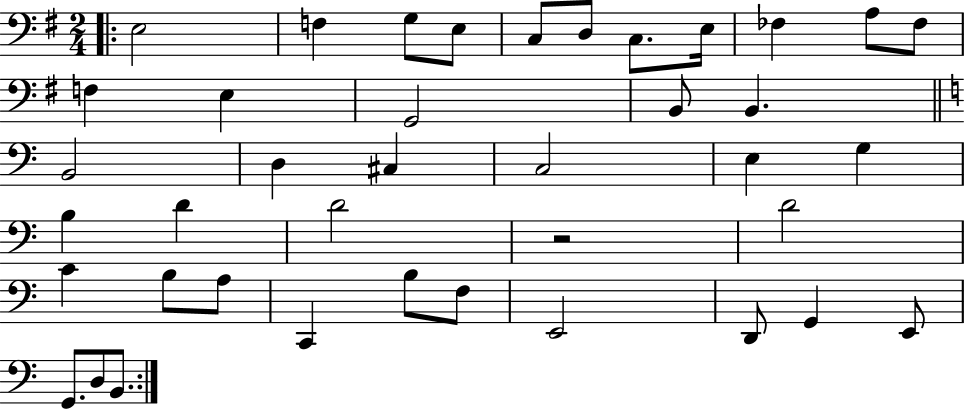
{
  \clef bass
  \numericTimeSignature
  \time 2/4
  \key g \major
  \repeat volta 2 { \bar ".|:" e2 | f4 g8 e8 | c8 d8 c8. e16 | fes4 a8 fes8 | \break f4 e4 | g,2 | b,8 b,4. | \bar "||" \break \key a \minor b,2 | d4 cis4 | c2 | e4 g4 | \break b4 d'4 | d'2 | r2 | d'2 | \break c'4 b8 a8 | c,4 b8 f8 | e,2 | d,8 g,4 e,8 | \break g,8. d8 b,8. | }
}